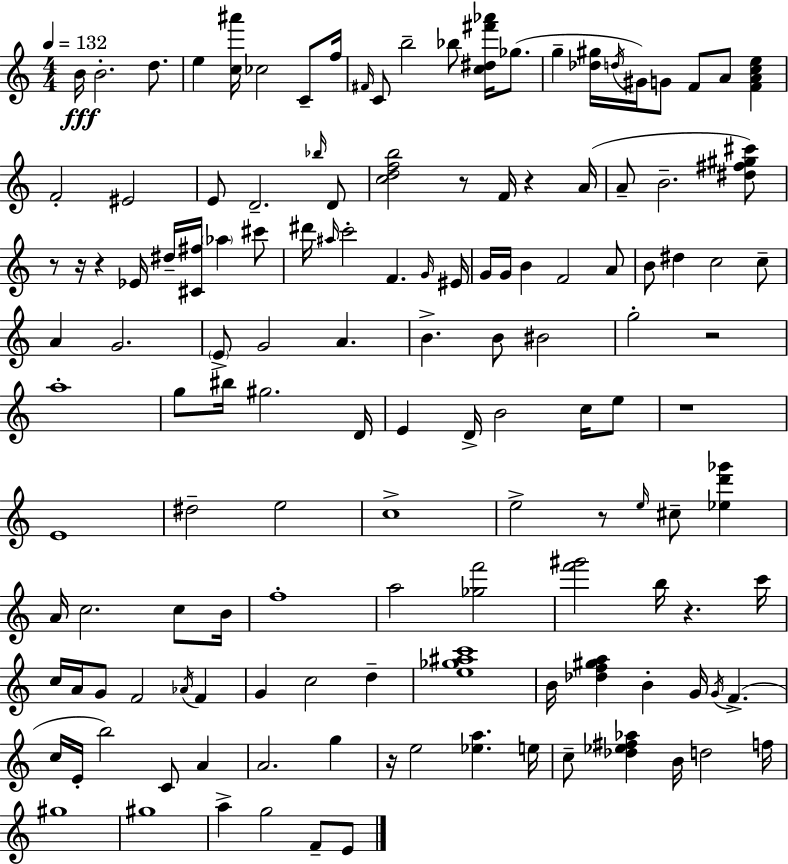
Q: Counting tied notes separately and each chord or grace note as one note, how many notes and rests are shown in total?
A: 138